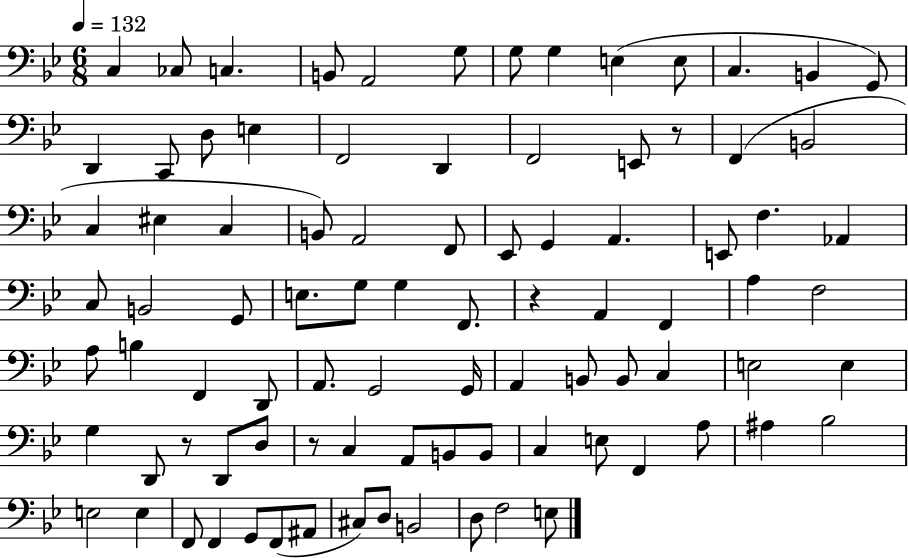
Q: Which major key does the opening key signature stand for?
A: Bb major